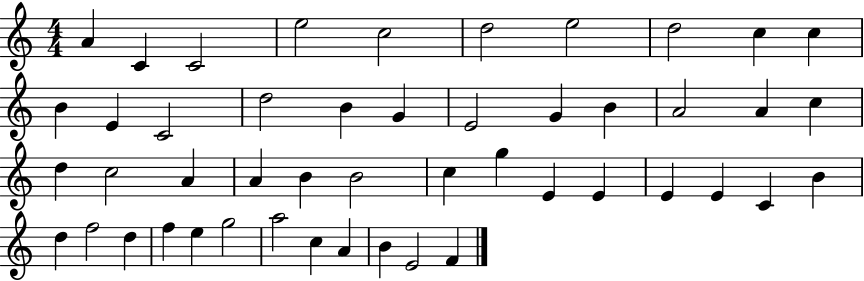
A4/q C4/q C4/h E5/h C5/h D5/h E5/h D5/h C5/q C5/q B4/q E4/q C4/h D5/h B4/q G4/q E4/h G4/q B4/q A4/h A4/q C5/q D5/q C5/h A4/q A4/q B4/q B4/h C5/q G5/q E4/q E4/q E4/q E4/q C4/q B4/q D5/q F5/h D5/q F5/q E5/q G5/h A5/h C5/q A4/q B4/q E4/h F4/q